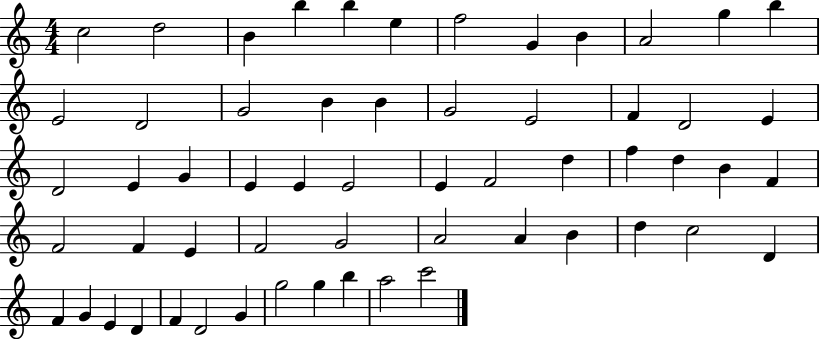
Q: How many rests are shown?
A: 0